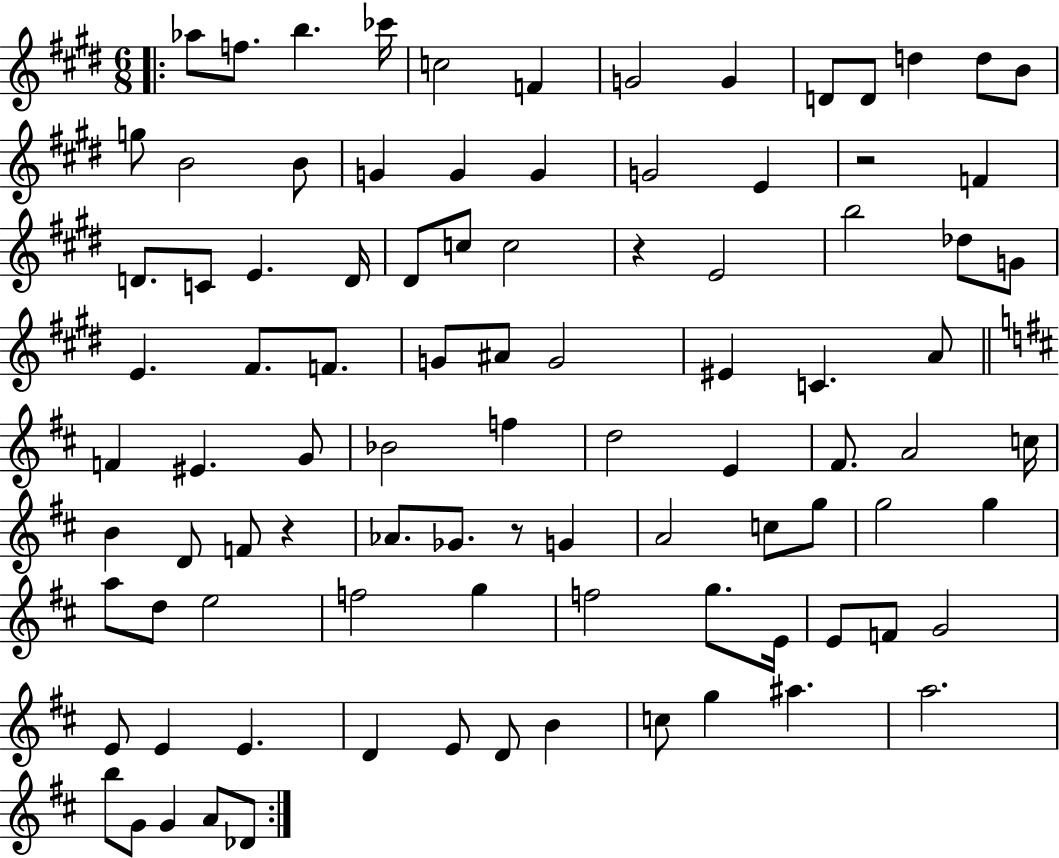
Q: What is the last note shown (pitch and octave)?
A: Db4